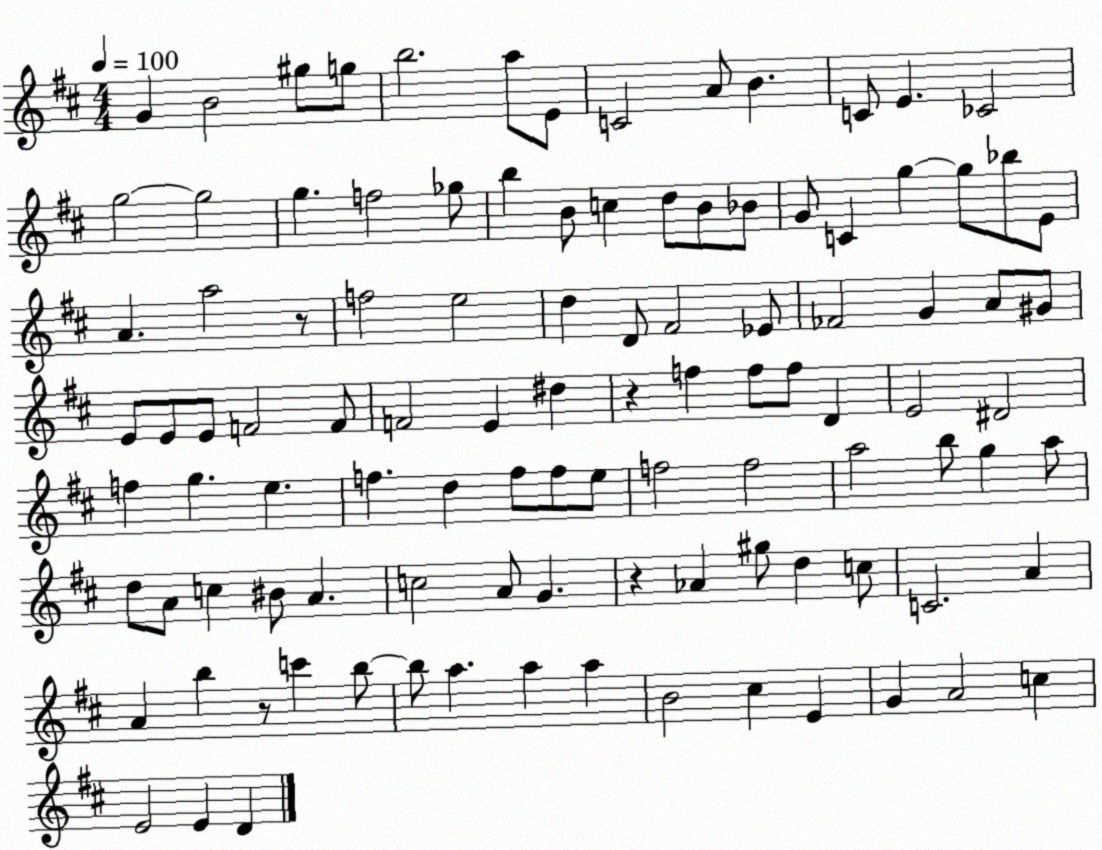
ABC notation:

X:1
T:
M:4/4
L:1/8
Q:1/4=100
K:D
G2 B4 ^g =g | b6 a E | =C4 A B3 | =C E3 _C4 |
g4- g4 | g3 =f4 _g | b2 B =c2 d B _B | G =C2 g2- g _b E |
A3 a4 z | =f4 e4 | d2 D F4 _E | _F4 G2 A ^G |
E E E =F4 =F | =F4 E2 ^d2 | z2 =f2 =f =f D2 | E4 ^D4 |
=f2 g3 e3 | =f3 d2 =f =f e | =f4 =f4 | a4 b g2 a |
d A =c2 ^B A3 | =c4 A G3 | z2 _A2 ^g d2 =c | =C6 A2 |
A2 b2 z =c'2 b- | b a3 a2 a2 | B4 c2 E2 | G2 A4 =c2 |
E4 E2 D2 |]